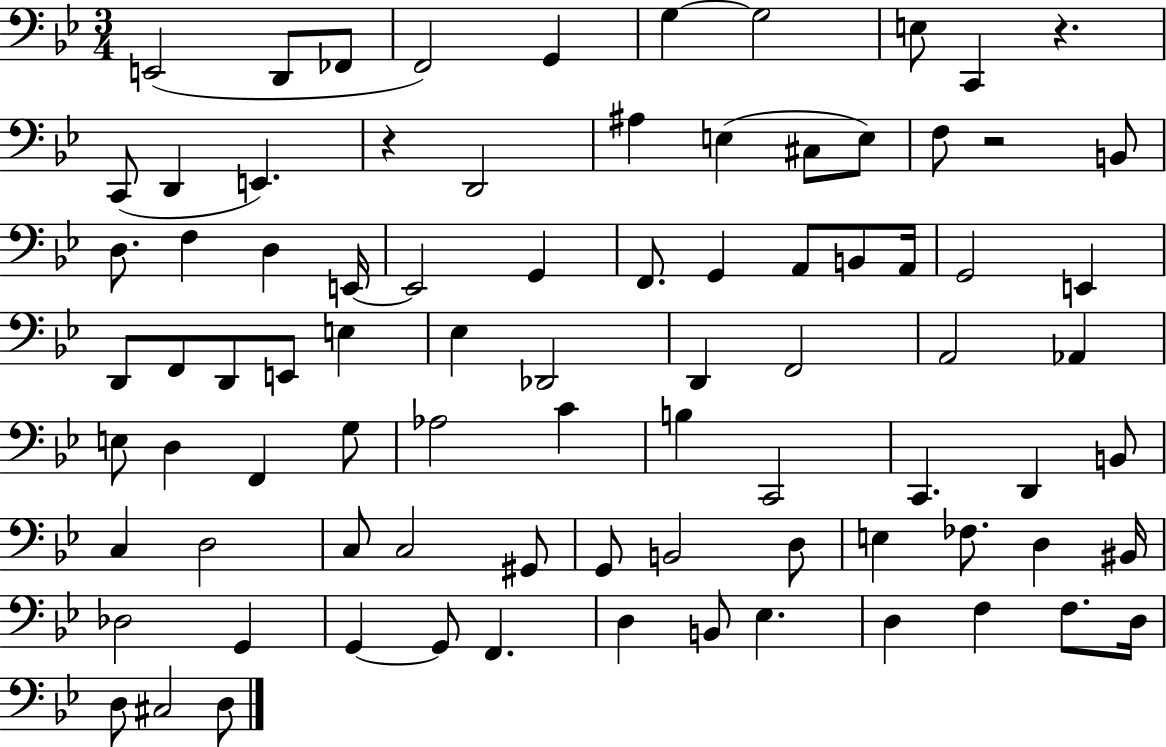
E2/h D2/e Fb2/e F2/h G2/q G3/q G3/h E3/e C2/q R/q. C2/e D2/q E2/q. R/q D2/h A#3/q E3/q C#3/e E3/e F3/e R/h B2/e D3/e. F3/q D3/q E2/s E2/h G2/q F2/e. G2/q A2/e B2/e A2/s G2/h E2/q D2/e F2/e D2/e E2/e E3/q Eb3/q Db2/h D2/q F2/h A2/h Ab2/q E3/e D3/q F2/q G3/e Ab3/h C4/q B3/q C2/h C2/q. D2/q B2/e C3/q D3/h C3/e C3/h G#2/e G2/e B2/h D3/e E3/q Fb3/e. D3/q B#2/s Db3/h G2/q G2/q G2/e F2/q. D3/q B2/e Eb3/q. D3/q F3/q F3/e. D3/s D3/e C#3/h D3/e